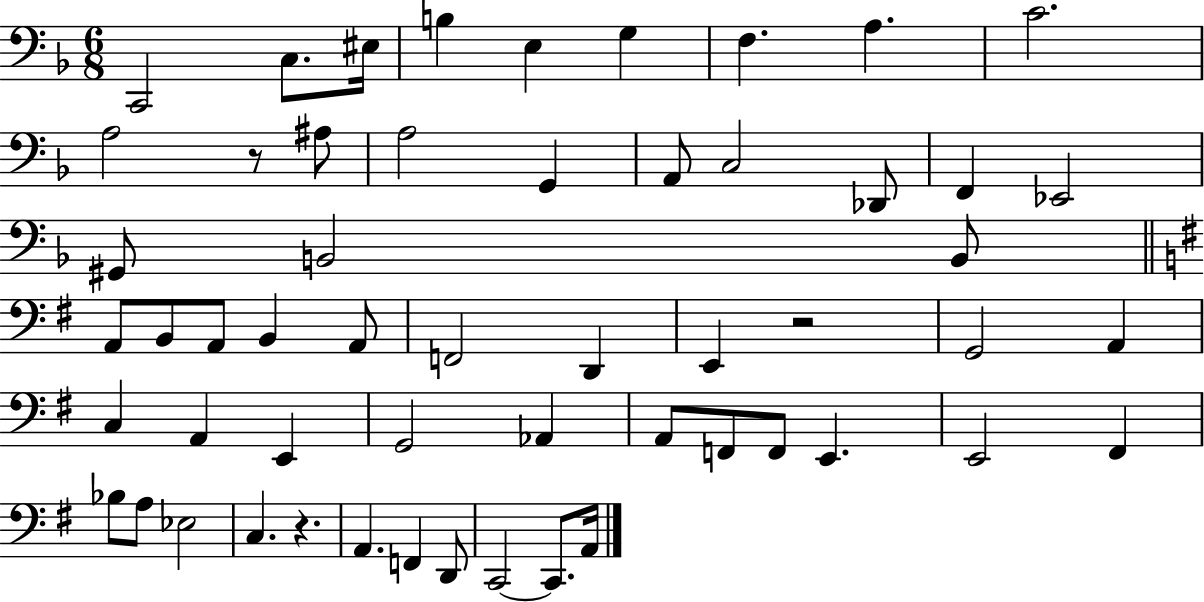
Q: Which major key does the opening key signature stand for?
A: F major